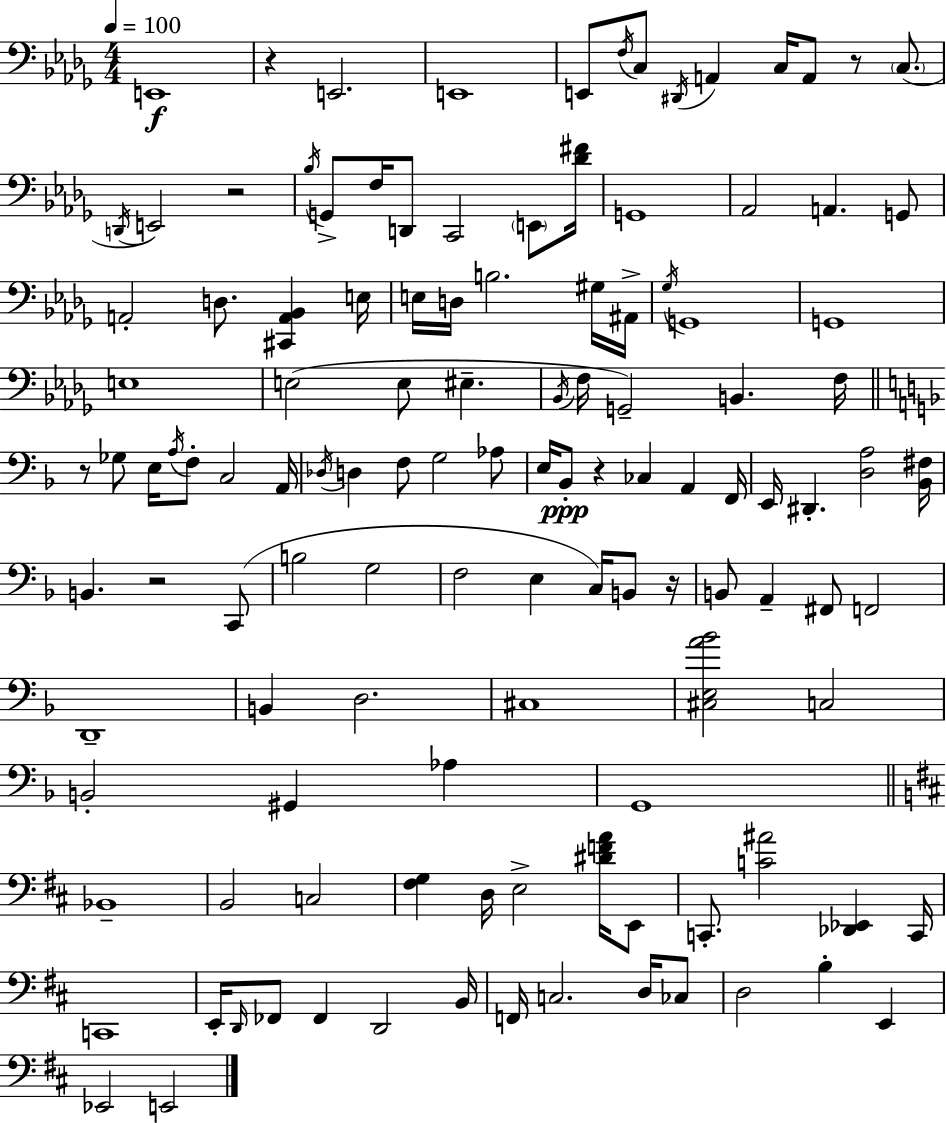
{
  \clef bass
  \numericTimeSignature
  \time 4/4
  \key bes \minor
  \tempo 4 = 100
  e,1\f | r4 e,2. | e,1 | e,8 \acciaccatura { f16 } c8 \acciaccatura { dis,16 } a,4 c16 a,8 r8 \parenthesize c8.( | \break \acciaccatura { d,16 } e,2) r2 | \acciaccatura { bes16 } g,8-> f16 d,8 c,2 \parenthesize e,8 <des' fis'>16 | g,1 | aes,2 a,4. g,8 | \break a,2-. d8. <cis, a, bes,>4 e16 | e16 d16 b2. gis16 ais,16-> | \acciaccatura { ges16 } g,1 | g,1 | \break e1 | e2( e8 eis4.-- | \acciaccatura { bes,16 } f16 g,2--) b,4. f16 | \bar "||" \break \key f \major r8 ges8 e16 \acciaccatura { a16 } f8-. c2 a,16 | \acciaccatura { des16 } d4 f8 g2 aes8 | e16 bes,8-.\ppp r4 ces4 a,4 f,16 | e,16 dis,4.-. <d a>2 <bes, fis>16 | \break b,4. r2 c,8( | b2 g2 | f2 e4 c16) b,8 r16 | b,8 a,4-- fis,8 f,2 | \break d,1-- | b,4 d2. | cis1 | <cis e a' bes'>2 c2 | \break b,2-. gis,4 aes4 | g,1 | \bar "||" \break \key d \major bes,1-- | b,2 c2 | <fis g>4 d16 e2-> <dis' f' a'>16 e,8 | c,8.-. <c' ais'>2 <des, ees,>4 c,16 | \break c,1 | e,16-. \grace { d,16 } fes,8 fes,4 d,2 b,16 | f,16 c2. d16 ces8 | d2 b4-. e,4 | \break ees,2 e,2 | \bar "|."
}